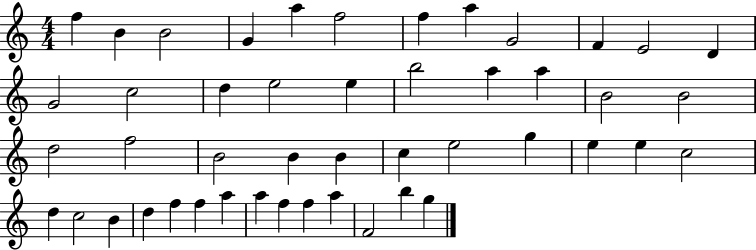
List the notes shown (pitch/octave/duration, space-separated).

F5/q B4/q B4/h G4/q A5/q F5/h F5/q A5/q G4/h F4/q E4/h D4/q G4/h C5/h D5/q E5/h E5/q B5/h A5/q A5/q B4/h B4/h D5/h F5/h B4/h B4/q B4/q C5/q E5/h G5/q E5/q E5/q C5/h D5/q C5/h B4/q D5/q F5/q F5/q A5/q A5/q F5/q F5/q A5/q F4/h B5/q G5/q